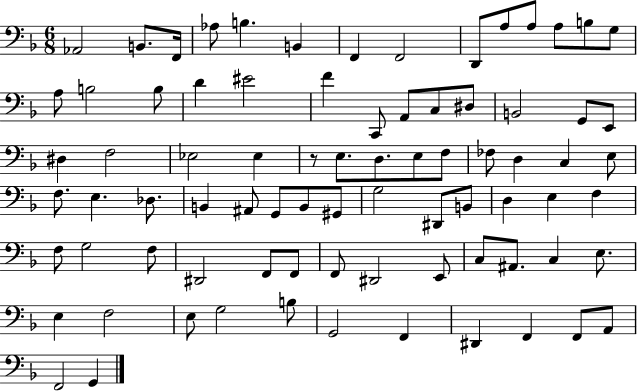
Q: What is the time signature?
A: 6/8